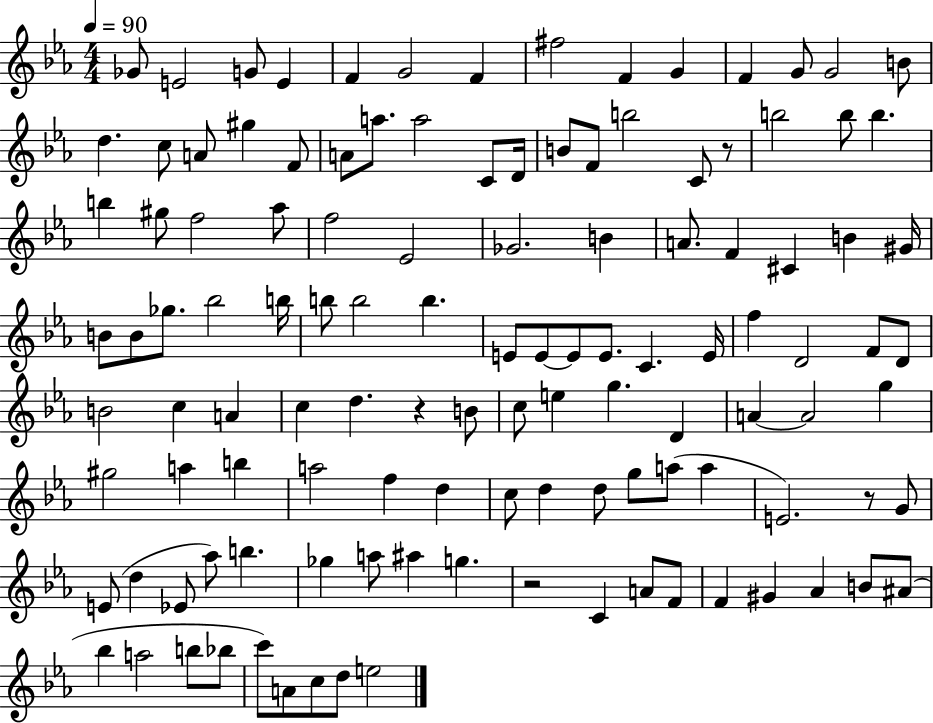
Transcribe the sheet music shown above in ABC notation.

X:1
T:
M:4/4
L:1/8
Q:1/4=90
K:Eb
_G =E4 =G =E2 | F2 G4 F2 | ^f4 =F2 G2 | F2 G G4 =B |
d3 c =A ^g2 F | =A =a3/2 =a4 C D/2 | =B F =b4 C z | =b4 =b =b3 |
=b2 ^g f4 a | f4 E4 | _G6 =B2 | =A3/2 F2 ^C2 =B2 ^G/2 |
=B =B _g3/2 _b4 =b/2 | =b =b4 =b3 | =E =E- =E =E3/2 C3 =E/2 | f2 D4 F D |
=B4 c2 =A2 | c2 d3 z2 =B | c =e2 g3 D2 | =A2- =A4 g2 |
^g4 =a2 =b2 | =a4 f2 d2 | c d2 d g (=a =a2 | =E6) z G |
(=E d2 _E a) =b3 | _g2 =a ^a2 =g3 | z4 C2 =A F | F2 ^G2 A2 =B (^A |
b2 =a4 =b _b | c') =A c d =e4 |]